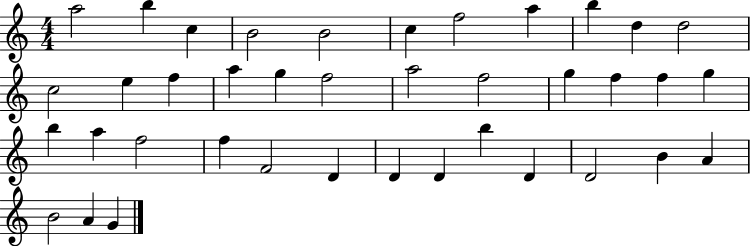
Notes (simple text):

A5/h B5/q C5/q B4/h B4/h C5/q F5/h A5/q B5/q D5/q D5/h C5/h E5/q F5/q A5/q G5/q F5/h A5/h F5/h G5/q F5/q F5/q G5/q B5/q A5/q F5/h F5/q F4/h D4/q D4/q D4/q B5/q D4/q D4/h B4/q A4/q B4/h A4/q G4/q